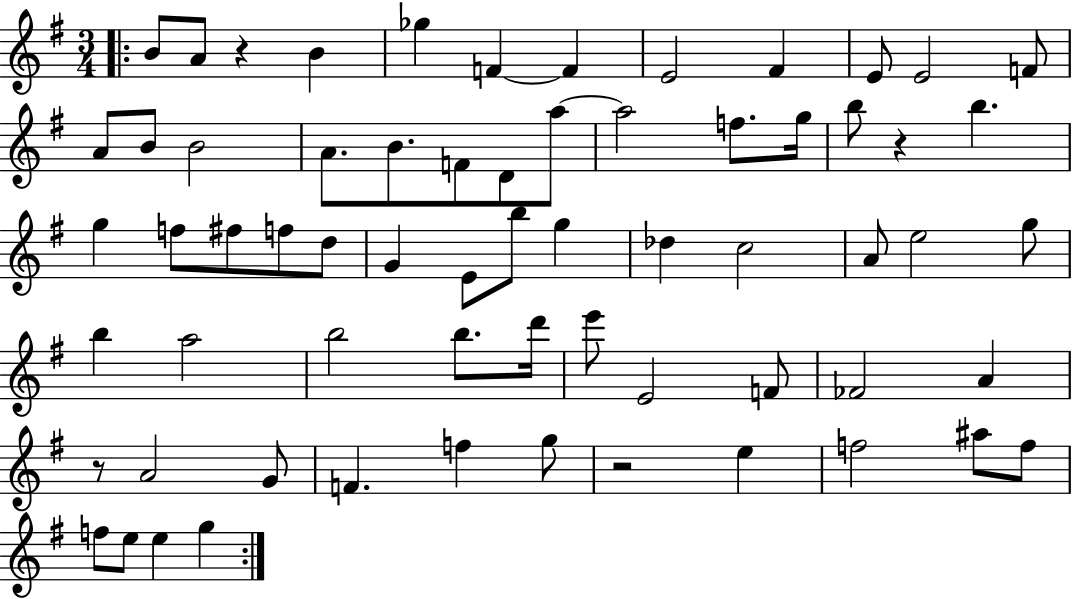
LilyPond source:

{
  \clef treble
  \numericTimeSignature
  \time 3/4
  \key g \major
  \repeat volta 2 { \bar ".|:" b'8 a'8 r4 b'4 | ges''4 f'4~ f'4 | e'2 fis'4 | e'8 e'2 f'8 | \break a'8 b'8 b'2 | a'8. b'8. f'8 d'8 a''8~ | a''2 f''8. g''16 | b''8 r4 b''4. | \break g''4 f''8 fis''8 f''8 d''8 | g'4 e'8 b''8 g''4 | des''4 c''2 | a'8 e''2 g''8 | \break b''4 a''2 | b''2 b''8. d'''16 | e'''8 e'2 f'8 | fes'2 a'4 | \break r8 a'2 g'8 | f'4. f''4 g''8 | r2 e''4 | f''2 ais''8 f''8 | \break f''8 e''8 e''4 g''4 | }
}